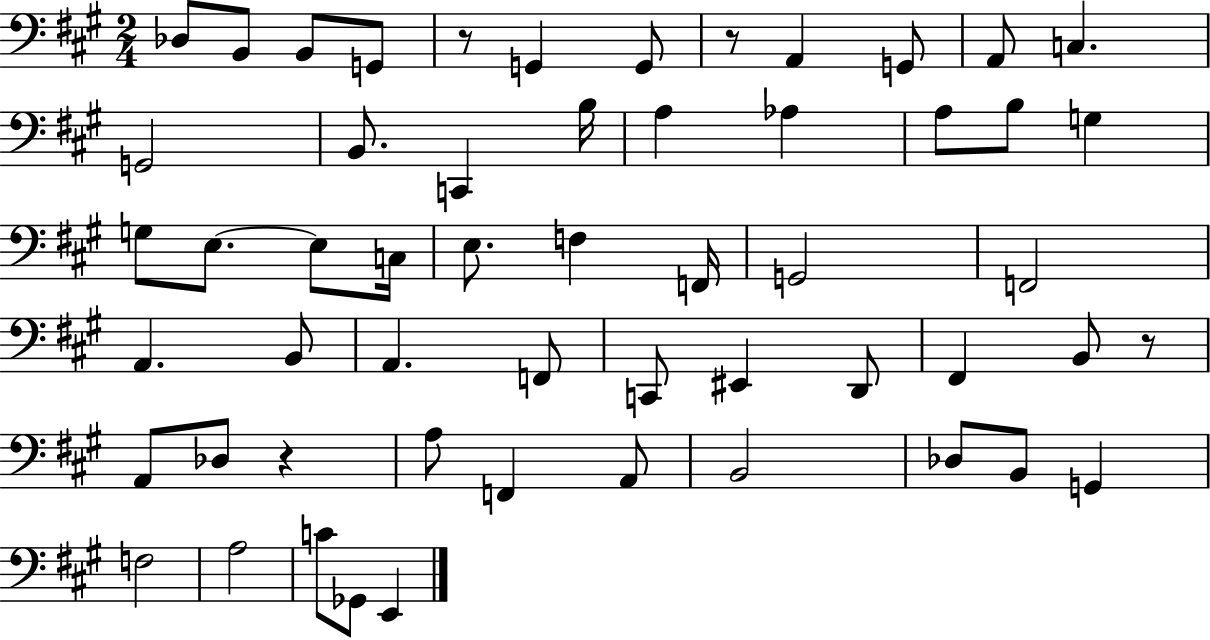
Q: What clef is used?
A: bass